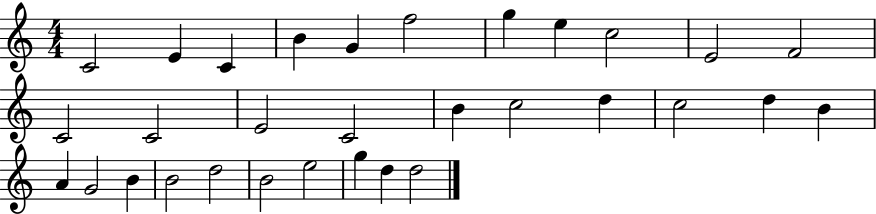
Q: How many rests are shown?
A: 0